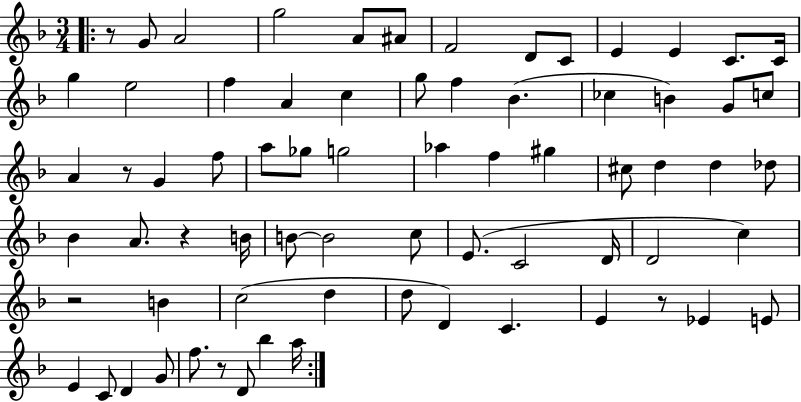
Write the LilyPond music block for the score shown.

{
  \clef treble
  \numericTimeSignature
  \time 3/4
  \key f \major
  \repeat volta 2 { \bar ".|:" r8 g'8 a'2 | g''2 a'8 ais'8 | f'2 d'8 c'8 | e'4 e'4 c'8. c'16 | \break g''4 e''2 | f''4 a'4 c''4 | g''8 f''4 bes'4.( | ces''4 b'4) g'8 c''8 | \break a'4 r8 g'4 f''8 | a''8 ges''8 g''2 | aes''4 f''4 gis''4 | cis''8 d''4 d''4 des''8 | \break bes'4 a'8. r4 b'16 | b'8~ b'2 c''8 | e'8.( c'2 d'16 | d'2 c''4) | \break r2 b'4 | c''2( d''4 | d''8 d'4) c'4. | e'4 r8 ees'4 e'8 | \break e'4 c'8 d'4 g'8 | f''8. r8 d'8 bes''4 a''16 | }
}